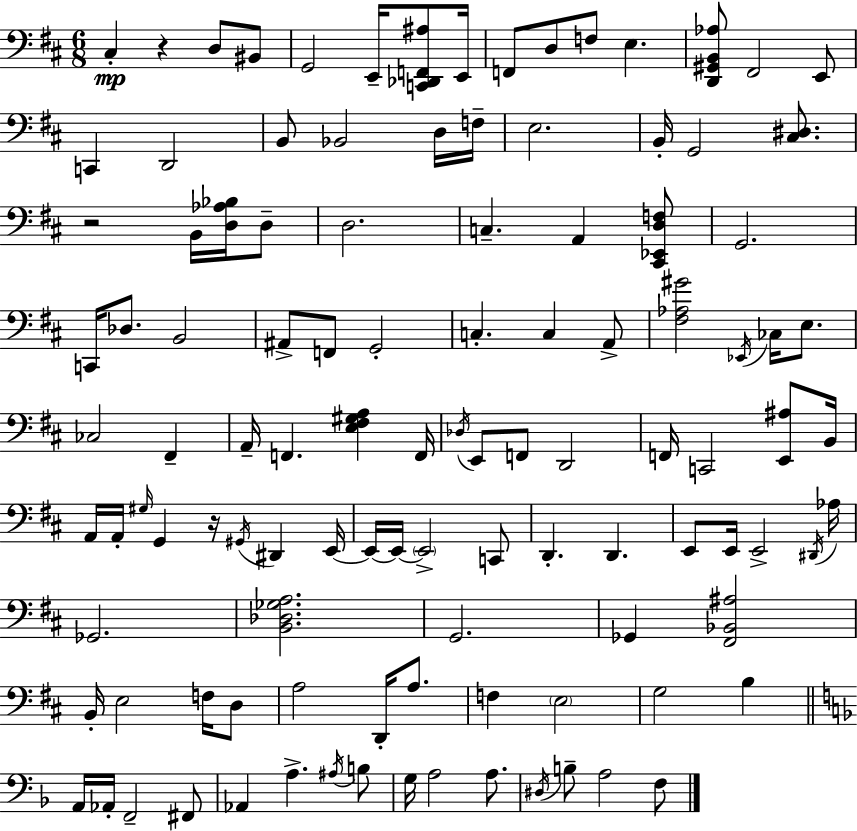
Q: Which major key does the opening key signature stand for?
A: D major